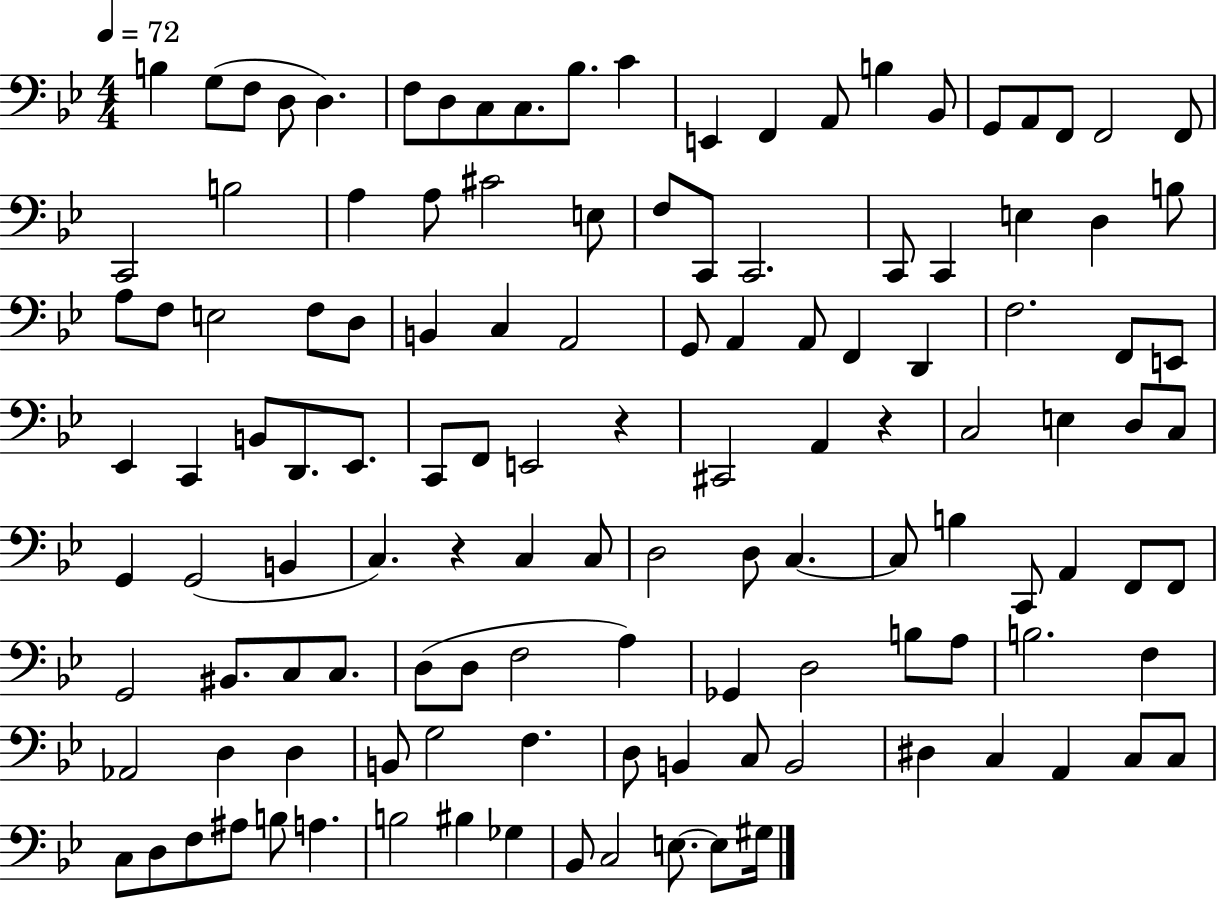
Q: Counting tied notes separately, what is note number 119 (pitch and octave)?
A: Bb2